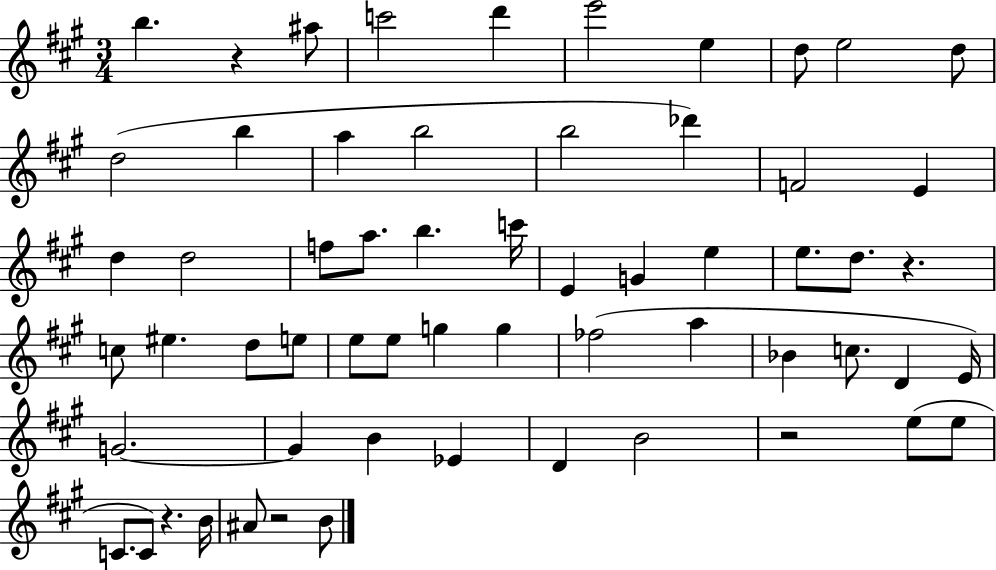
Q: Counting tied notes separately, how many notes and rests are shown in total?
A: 60